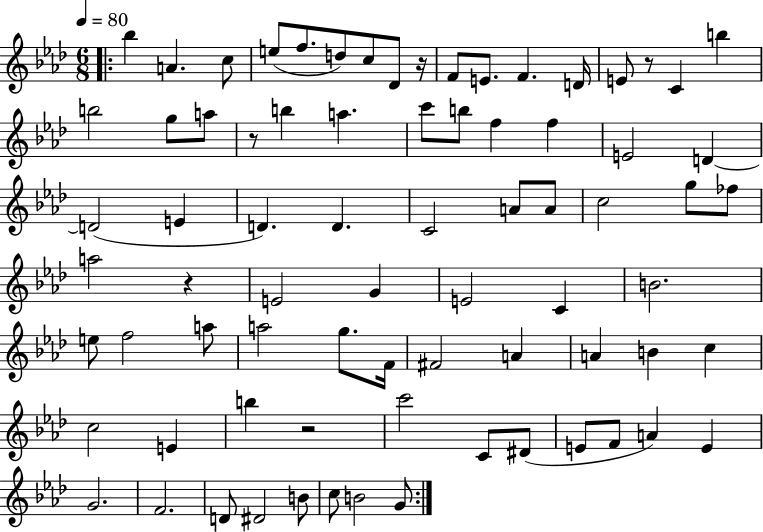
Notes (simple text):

Bb5/q A4/q. C5/e E5/e F5/e. D5/e C5/e Db4/e R/s F4/e E4/e. F4/q. D4/s E4/e R/e C4/q B5/q B5/h G5/e A5/e R/e B5/q A5/q. C6/e B5/e F5/q F5/q E4/h D4/q D4/h E4/q D4/q. D4/q. C4/h A4/e A4/e C5/h G5/e Fb5/e A5/h R/q E4/h G4/q E4/h C4/q B4/h. E5/e F5/h A5/e A5/h G5/e. F4/s F#4/h A4/q A4/q B4/q C5/q C5/h E4/q B5/q R/h C6/h C4/e D#4/e E4/e F4/e A4/q E4/q G4/h. F4/h. D4/e D#4/h B4/e C5/e B4/h G4/e